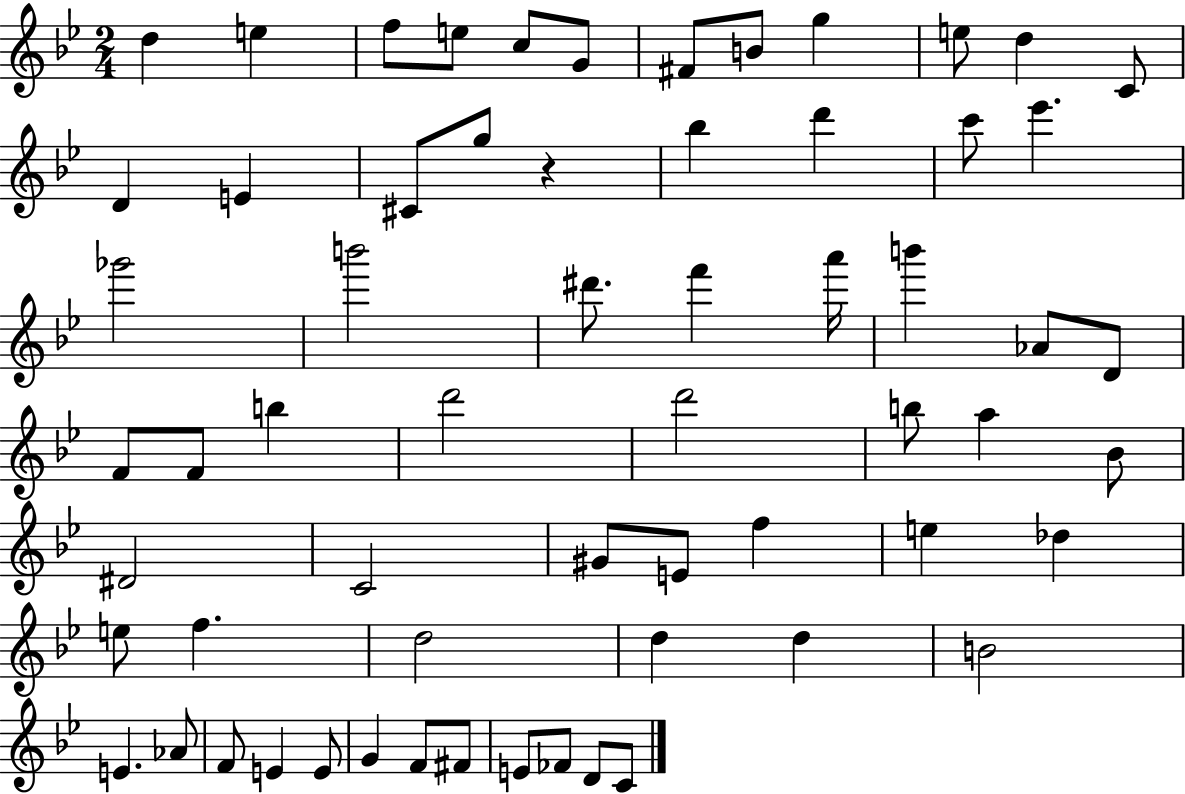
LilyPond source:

{
  \clef treble
  \numericTimeSignature
  \time 2/4
  \key bes \major
  d''4 e''4 | f''8 e''8 c''8 g'8 | fis'8 b'8 g''4 | e''8 d''4 c'8 | \break d'4 e'4 | cis'8 g''8 r4 | bes''4 d'''4 | c'''8 ees'''4. | \break ges'''2 | b'''2 | dis'''8. f'''4 a'''16 | b'''4 aes'8 d'8 | \break f'8 f'8 b''4 | d'''2 | d'''2 | b''8 a''4 bes'8 | \break dis'2 | c'2 | gis'8 e'8 f''4 | e''4 des''4 | \break e''8 f''4. | d''2 | d''4 d''4 | b'2 | \break e'4. aes'8 | f'8 e'4 e'8 | g'4 f'8 fis'8 | e'8 fes'8 d'8 c'8 | \break \bar "|."
}